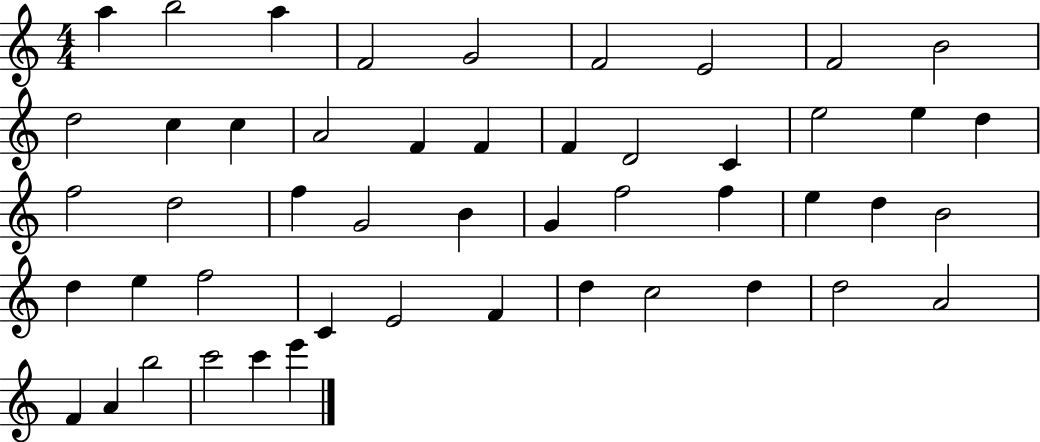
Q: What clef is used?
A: treble